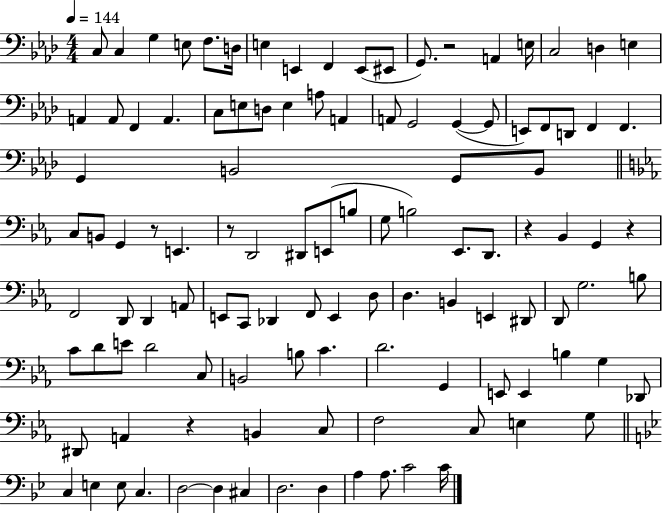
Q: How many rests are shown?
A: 6